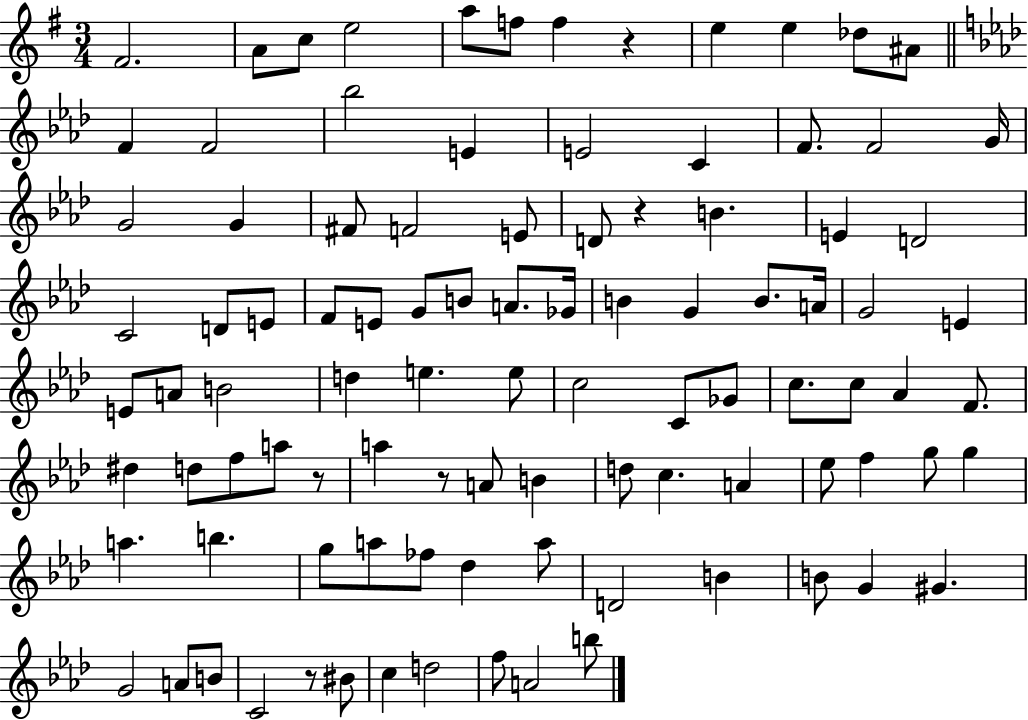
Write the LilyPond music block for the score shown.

{
  \clef treble
  \numericTimeSignature
  \time 3/4
  \key g \major
  fis'2. | a'8 c''8 e''2 | a''8 f''8 f''4 r4 | e''4 e''4 des''8 ais'8 | \break \bar "||" \break \key f \minor f'4 f'2 | bes''2 e'4 | e'2 c'4 | f'8. f'2 g'16 | \break g'2 g'4 | fis'8 f'2 e'8 | d'8 r4 b'4. | e'4 d'2 | \break c'2 d'8 e'8 | f'8 e'8 g'8 b'8 a'8. ges'16 | b'4 g'4 b'8. a'16 | g'2 e'4 | \break e'8 a'8 b'2 | d''4 e''4. e''8 | c''2 c'8 ges'8 | c''8. c''8 aes'4 f'8. | \break dis''4 d''8 f''8 a''8 r8 | a''4 r8 a'8 b'4 | d''8 c''4. a'4 | ees''8 f''4 g''8 g''4 | \break a''4. b''4. | g''8 a''8 fes''8 des''4 a''8 | d'2 b'4 | b'8 g'4 gis'4. | \break g'2 a'8 b'8 | c'2 r8 bis'8 | c''4 d''2 | f''8 a'2 b''8 | \break \bar "|."
}